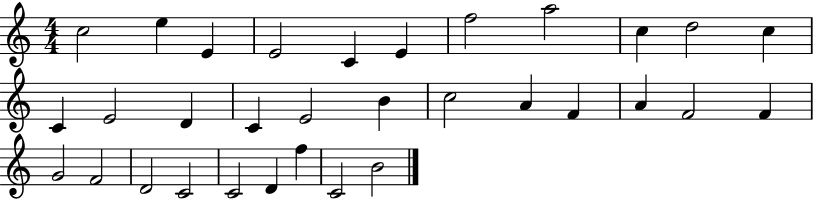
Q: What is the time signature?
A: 4/4